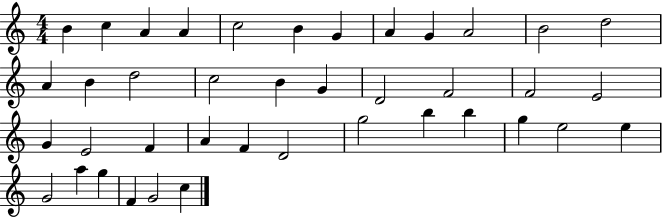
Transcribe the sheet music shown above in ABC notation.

X:1
T:
M:4/4
L:1/8
K:C
B2 c2 A2 A2 | c4 B2 G2 | A2 G2 A4 | B4 d4 |
A2 B2 d4 | c4 B2 G2 | D4 F4 | F4 E4 |
G2 E4 F2 | A2 F2 D4 | g4 b2 b2 | g2 e4 e2 |
G4 a2 g2 | F2 G4 c2 |]